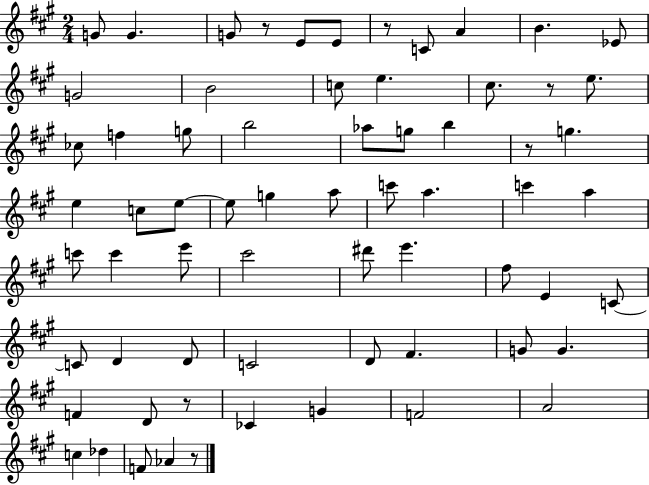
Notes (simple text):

G4/e G4/q. G4/e R/e E4/e E4/e R/e C4/e A4/q B4/q. Eb4/e G4/h B4/h C5/e E5/q. C#5/e. R/e E5/e. Cb5/e F5/q G5/e B5/h Ab5/e G5/e B5/q R/e G5/q. E5/q C5/e E5/e E5/e G5/q A5/e C6/e A5/q. C6/q A5/q C6/e C6/q E6/e C#6/h D#6/e E6/q. F#5/e E4/q C4/e C4/e D4/q D4/e C4/h D4/e F#4/q. G4/e G4/q. F4/q D4/e R/e Cb4/q G4/q F4/h A4/h C5/q Db5/q F4/e Ab4/q R/e